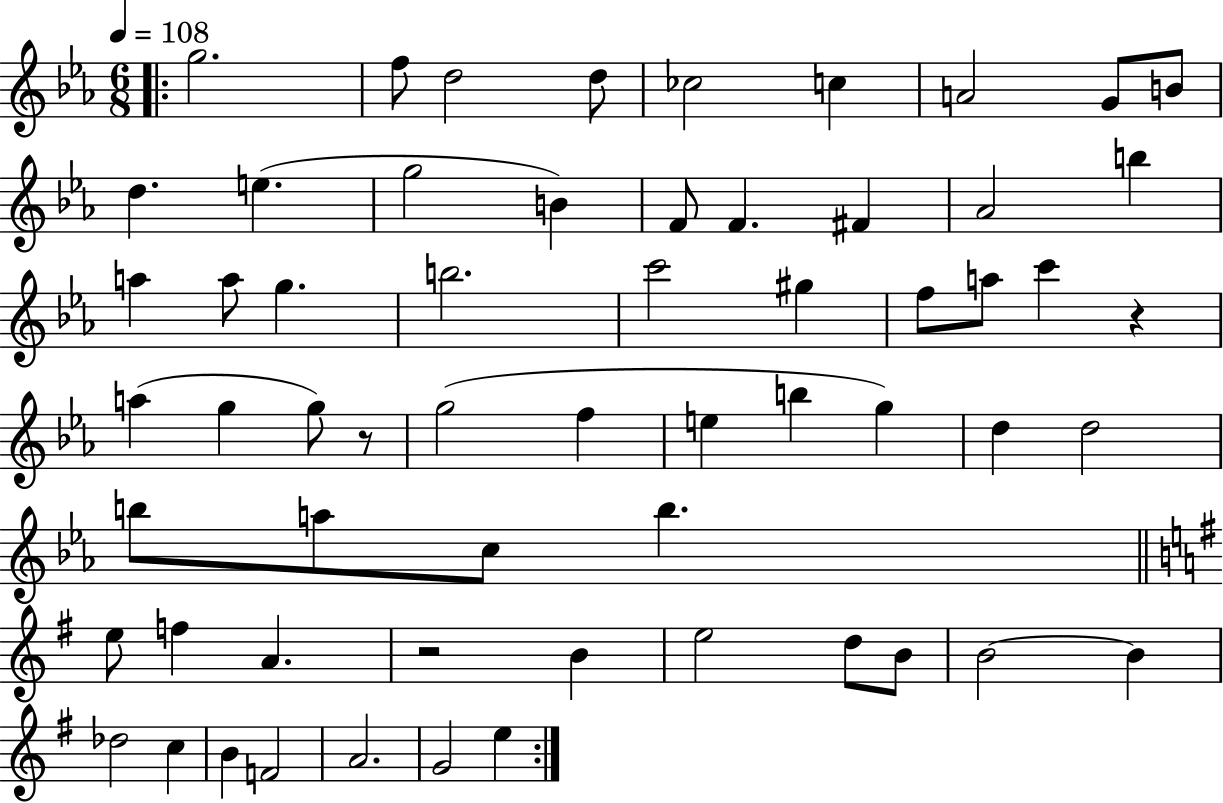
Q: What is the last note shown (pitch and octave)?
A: E5